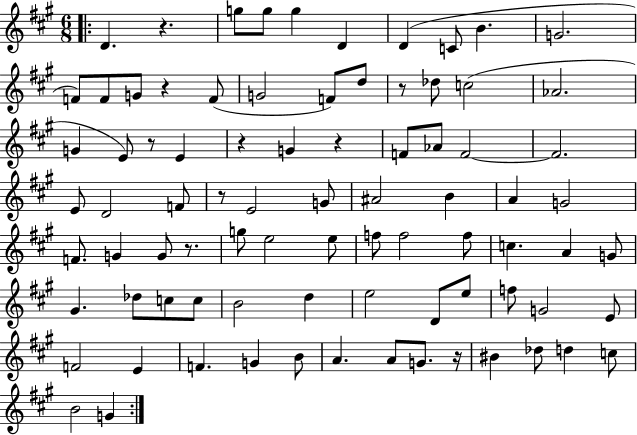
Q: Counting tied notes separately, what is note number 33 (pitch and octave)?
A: A#4